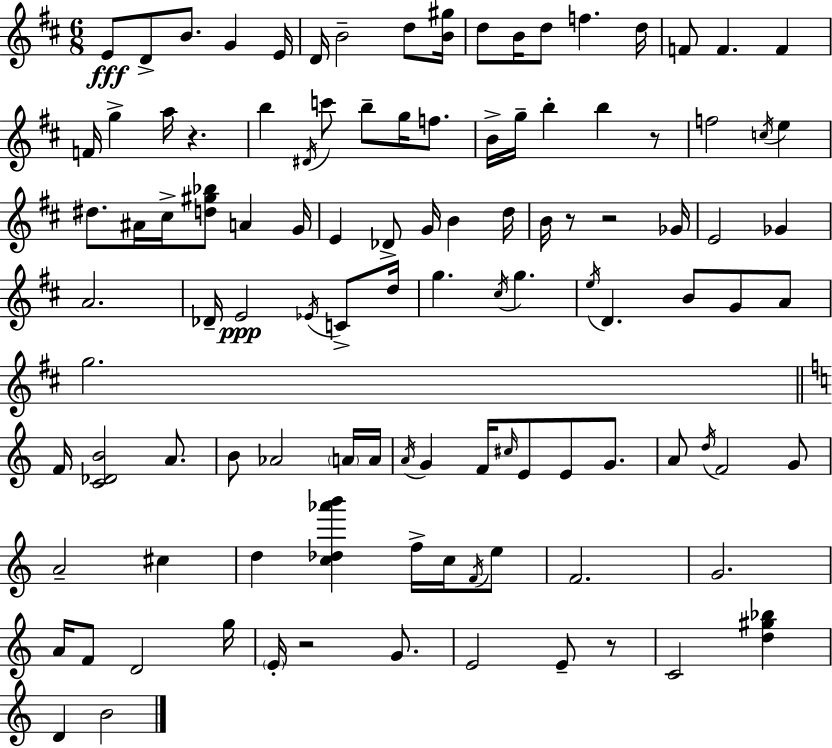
{
  \clef treble
  \numericTimeSignature
  \time 6/8
  \key d \major
  e'8\fff d'8-> b'8. g'4 e'16 | d'16 b'2-- d''8 <b' gis''>16 | d''8 b'16 d''8 f''4. d''16 | f'8 f'4. f'4 | \break f'16 g''4-> a''16 r4. | b''4 \acciaccatura { dis'16 } c'''8 b''8-- g''16 f''8. | b'16-> g''16-- b''4-. b''4 r8 | f''2 \acciaccatura { c''16 } e''4 | \break dis''8. ais'16 cis''16-> <d'' gis'' bes''>8 a'4 g'16 | e'4 des'8-> g'16 b'4 d''16 | b'16 r8 r2 ges'16 | e'2 ges'4 | \break a'2. | des'16-- e'2\ppp \acciaccatura { ees'16 } c'8-> d''16 | g''4. \acciaccatura { cis''16 } g''4. | \acciaccatura { e''16 } d'4. b'8 g'8 a'8 | \break g''2. | \bar "||" \break \key a \minor f'16 <c' des' b'>2 a'8. | b'8 aes'2 \parenthesize a'16 a'16 | \acciaccatura { a'16 } g'4 f'16 \grace { cis''16 } e'8 e'8 g'8. | a'8 \acciaccatura { d''16 } f'2 g'8 | \break a'2-- cis''4 | d''4 <c'' des'' aes''' b'''>4 f''16-> c''16 \acciaccatura { f'16 } e''8 | f'2. | g'2. | \break a'16 f'8 d'2 g''16 | \parenthesize e'16-. r2 g'8. | e'2 e'8-- r8 | c'2 <d'' gis'' bes''>4 | \break d'4 b'2 | \bar "|."
}